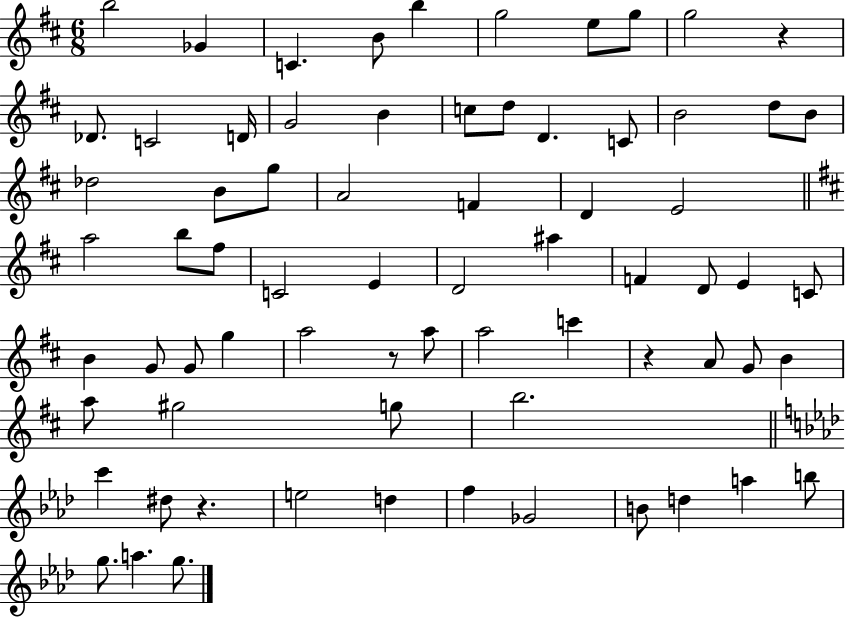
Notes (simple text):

B5/h Gb4/q C4/q. B4/e B5/q G5/h E5/e G5/e G5/h R/q Db4/e. C4/h D4/s G4/h B4/q C5/e D5/e D4/q. C4/e B4/h D5/e B4/e Db5/h B4/e G5/e A4/h F4/q D4/q E4/h A5/h B5/e F#5/e C4/h E4/q D4/h A#5/q F4/q D4/e E4/q C4/e B4/q G4/e G4/e G5/q A5/h R/e A5/e A5/h C6/q R/q A4/e G4/e B4/q A5/e G#5/h G5/e B5/h. C6/q D#5/e R/q. E5/h D5/q F5/q Gb4/h B4/e D5/q A5/q B5/e G5/e. A5/q. G5/e.